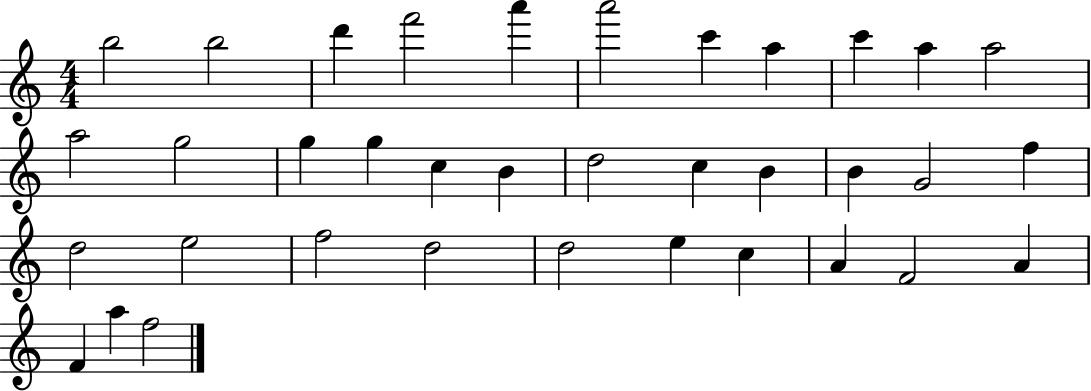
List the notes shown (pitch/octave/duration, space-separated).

B5/h B5/h D6/q F6/h A6/q A6/h C6/q A5/q C6/q A5/q A5/h A5/h G5/h G5/q G5/q C5/q B4/q D5/h C5/q B4/q B4/q G4/h F5/q D5/h E5/h F5/h D5/h D5/h E5/q C5/q A4/q F4/h A4/q F4/q A5/q F5/h